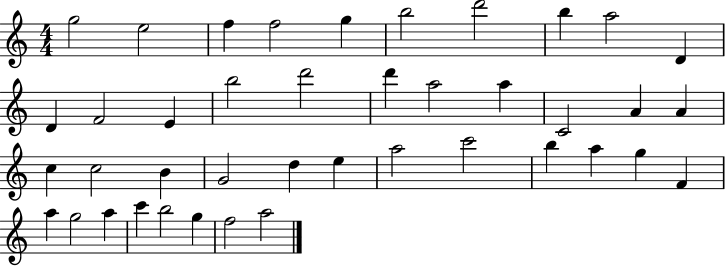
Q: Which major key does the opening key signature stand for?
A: C major